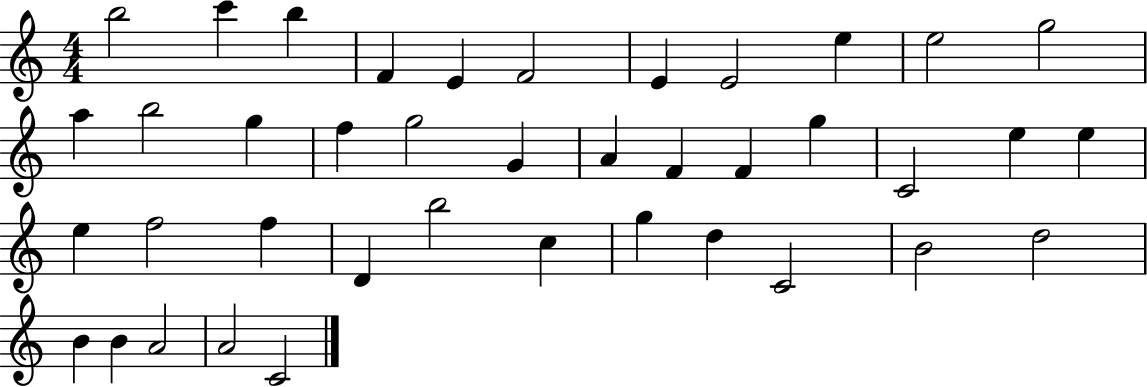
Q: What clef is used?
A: treble